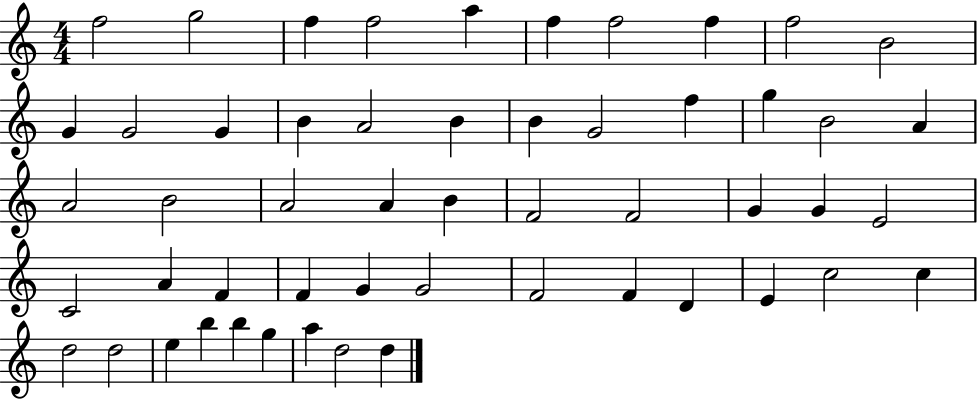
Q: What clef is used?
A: treble